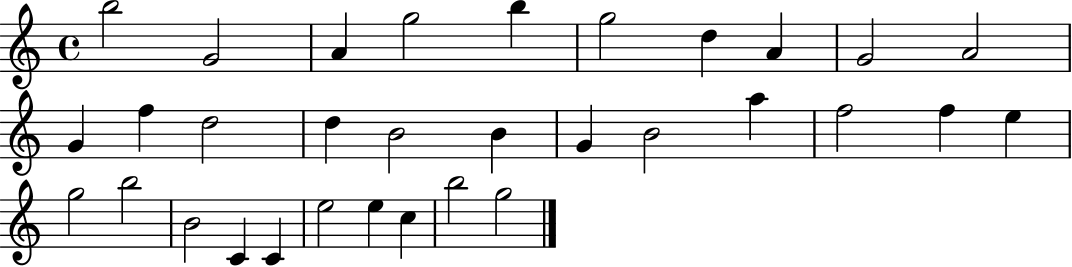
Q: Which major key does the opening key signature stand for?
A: C major